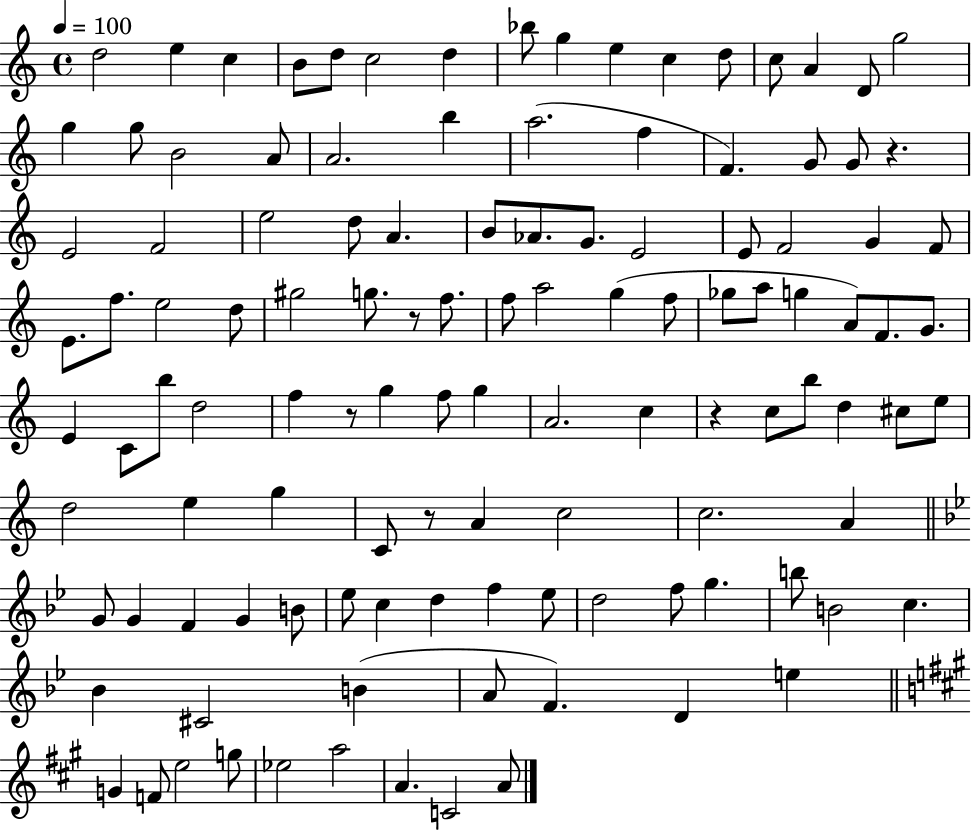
D5/h E5/q C5/q B4/e D5/e C5/h D5/q Bb5/e G5/q E5/q C5/q D5/e C5/e A4/q D4/e G5/h G5/q G5/e B4/h A4/e A4/h. B5/q A5/h. F5/q F4/q. G4/e G4/e R/q. E4/h F4/h E5/h D5/e A4/q. B4/e Ab4/e. G4/e. E4/h E4/e F4/h G4/q F4/e E4/e. F5/e. E5/h D5/e G#5/h G5/e. R/e F5/e. F5/e A5/h G5/q F5/e Gb5/e A5/e G5/q A4/e F4/e. G4/e. E4/q C4/e B5/e D5/h F5/q R/e G5/q F5/e G5/q A4/h. C5/q R/q C5/e B5/e D5/q C#5/e E5/e D5/h E5/q G5/q C4/e R/e A4/q C5/h C5/h. A4/q G4/e G4/q F4/q G4/q B4/e Eb5/e C5/q D5/q F5/q Eb5/e D5/h F5/e G5/q. B5/e B4/h C5/q. Bb4/q C#4/h B4/q A4/e F4/q. D4/q E5/q G4/q F4/e E5/h G5/e Eb5/h A5/h A4/q. C4/h A4/e